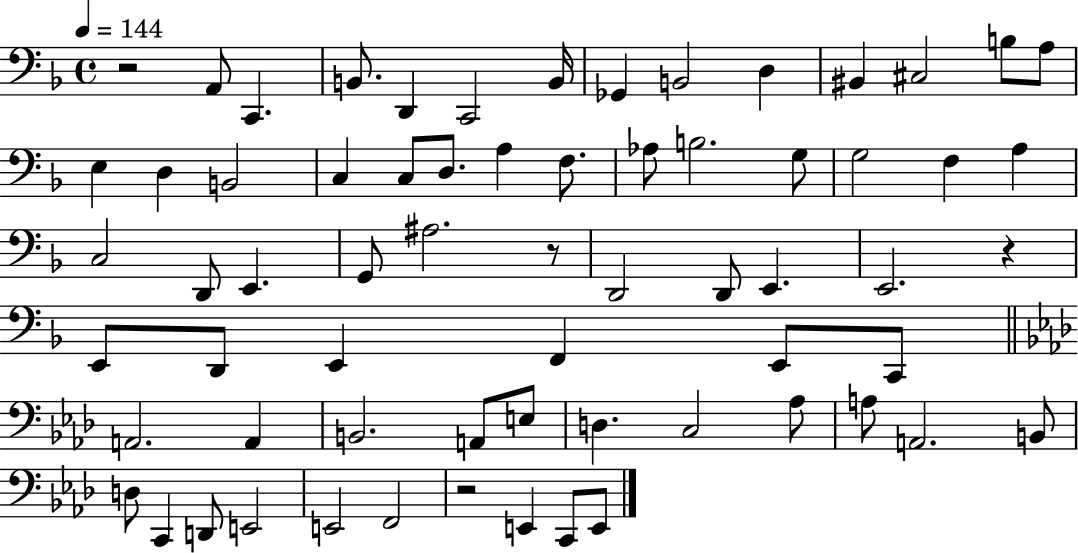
{
  \clef bass
  \time 4/4
  \defaultTimeSignature
  \key f \major
  \tempo 4 = 144
  r2 a,8 c,4. | b,8. d,4 c,2 b,16 | ges,4 b,2 d4 | bis,4 cis2 b8 a8 | \break e4 d4 b,2 | c4 c8 d8. a4 f8. | aes8 b2. g8 | g2 f4 a4 | \break c2 d,8 e,4. | g,8 ais2. r8 | d,2 d,8 e,4. | e,2. r4 | \break e,8 d,8 e,4 f,4 e,8 c,8 | \bar "||" \break \key f \minor a,2. a,4 | b,2. a,8 e8 | d4. c2 aes8 | a8 a,2. b,8 | \break d8 c,4 d,8 e,2 | e,2 f,2 | r2 e,4 c,8 e,8 | \bar "|."
}